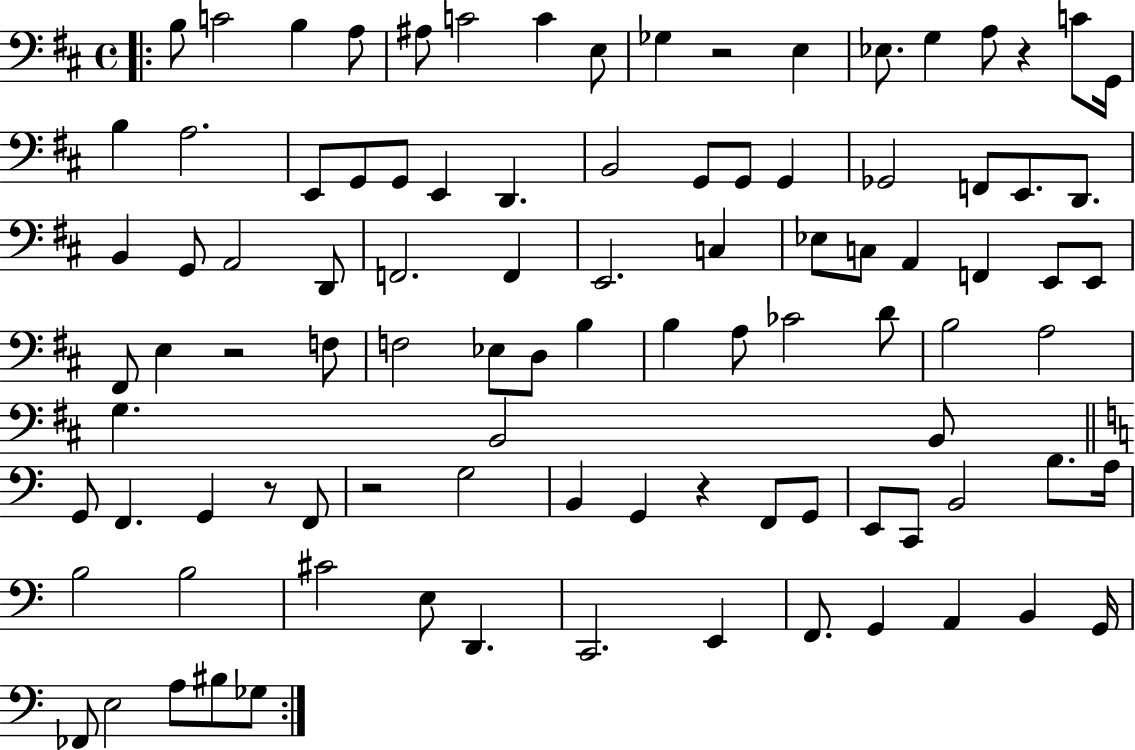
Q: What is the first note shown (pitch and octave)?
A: B3